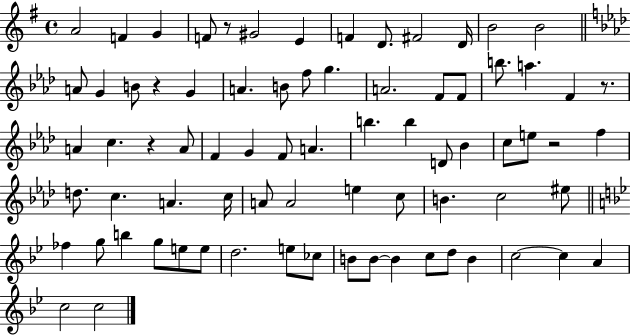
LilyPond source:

{
  \clef treble
  \time 4/4
  \defaultTimeSignature
  \key g \major
  a'2 f'4 g'4 | f'8 r8 gis'2 e'4 | f'4 d'8. fis'2 d'16 | b'2 b'2 | \break \bar "||" \break \key f \minor a'8 g'4 b'8 r4 g'4 | a'4. b'8 f''8 g''4. | a'2. f'8 f'8 | b''8. a''4. f'4 r8. | \break a'4 c''4. r4 a'8 | f'4 g'4 f'8 a'4. | b''4. b''4 d'8 bes'4 | c''8 e''8 r2 f''4 | \break d''8. c''4. a'4. c''16 | a'8 a'2 e''4 c''8 | b'4. c''2 eis''8 | \bar "||" \break \key bes \major fes''4 g''8 b''4 g''8 e''8 e''8 | d''2. e''8 ces''8 | b'8 b'8~ b'4 c''8 d''8 b'4 | c''2~ c''4 a'4 | \break c''2 c''2 | \bar "|."
}